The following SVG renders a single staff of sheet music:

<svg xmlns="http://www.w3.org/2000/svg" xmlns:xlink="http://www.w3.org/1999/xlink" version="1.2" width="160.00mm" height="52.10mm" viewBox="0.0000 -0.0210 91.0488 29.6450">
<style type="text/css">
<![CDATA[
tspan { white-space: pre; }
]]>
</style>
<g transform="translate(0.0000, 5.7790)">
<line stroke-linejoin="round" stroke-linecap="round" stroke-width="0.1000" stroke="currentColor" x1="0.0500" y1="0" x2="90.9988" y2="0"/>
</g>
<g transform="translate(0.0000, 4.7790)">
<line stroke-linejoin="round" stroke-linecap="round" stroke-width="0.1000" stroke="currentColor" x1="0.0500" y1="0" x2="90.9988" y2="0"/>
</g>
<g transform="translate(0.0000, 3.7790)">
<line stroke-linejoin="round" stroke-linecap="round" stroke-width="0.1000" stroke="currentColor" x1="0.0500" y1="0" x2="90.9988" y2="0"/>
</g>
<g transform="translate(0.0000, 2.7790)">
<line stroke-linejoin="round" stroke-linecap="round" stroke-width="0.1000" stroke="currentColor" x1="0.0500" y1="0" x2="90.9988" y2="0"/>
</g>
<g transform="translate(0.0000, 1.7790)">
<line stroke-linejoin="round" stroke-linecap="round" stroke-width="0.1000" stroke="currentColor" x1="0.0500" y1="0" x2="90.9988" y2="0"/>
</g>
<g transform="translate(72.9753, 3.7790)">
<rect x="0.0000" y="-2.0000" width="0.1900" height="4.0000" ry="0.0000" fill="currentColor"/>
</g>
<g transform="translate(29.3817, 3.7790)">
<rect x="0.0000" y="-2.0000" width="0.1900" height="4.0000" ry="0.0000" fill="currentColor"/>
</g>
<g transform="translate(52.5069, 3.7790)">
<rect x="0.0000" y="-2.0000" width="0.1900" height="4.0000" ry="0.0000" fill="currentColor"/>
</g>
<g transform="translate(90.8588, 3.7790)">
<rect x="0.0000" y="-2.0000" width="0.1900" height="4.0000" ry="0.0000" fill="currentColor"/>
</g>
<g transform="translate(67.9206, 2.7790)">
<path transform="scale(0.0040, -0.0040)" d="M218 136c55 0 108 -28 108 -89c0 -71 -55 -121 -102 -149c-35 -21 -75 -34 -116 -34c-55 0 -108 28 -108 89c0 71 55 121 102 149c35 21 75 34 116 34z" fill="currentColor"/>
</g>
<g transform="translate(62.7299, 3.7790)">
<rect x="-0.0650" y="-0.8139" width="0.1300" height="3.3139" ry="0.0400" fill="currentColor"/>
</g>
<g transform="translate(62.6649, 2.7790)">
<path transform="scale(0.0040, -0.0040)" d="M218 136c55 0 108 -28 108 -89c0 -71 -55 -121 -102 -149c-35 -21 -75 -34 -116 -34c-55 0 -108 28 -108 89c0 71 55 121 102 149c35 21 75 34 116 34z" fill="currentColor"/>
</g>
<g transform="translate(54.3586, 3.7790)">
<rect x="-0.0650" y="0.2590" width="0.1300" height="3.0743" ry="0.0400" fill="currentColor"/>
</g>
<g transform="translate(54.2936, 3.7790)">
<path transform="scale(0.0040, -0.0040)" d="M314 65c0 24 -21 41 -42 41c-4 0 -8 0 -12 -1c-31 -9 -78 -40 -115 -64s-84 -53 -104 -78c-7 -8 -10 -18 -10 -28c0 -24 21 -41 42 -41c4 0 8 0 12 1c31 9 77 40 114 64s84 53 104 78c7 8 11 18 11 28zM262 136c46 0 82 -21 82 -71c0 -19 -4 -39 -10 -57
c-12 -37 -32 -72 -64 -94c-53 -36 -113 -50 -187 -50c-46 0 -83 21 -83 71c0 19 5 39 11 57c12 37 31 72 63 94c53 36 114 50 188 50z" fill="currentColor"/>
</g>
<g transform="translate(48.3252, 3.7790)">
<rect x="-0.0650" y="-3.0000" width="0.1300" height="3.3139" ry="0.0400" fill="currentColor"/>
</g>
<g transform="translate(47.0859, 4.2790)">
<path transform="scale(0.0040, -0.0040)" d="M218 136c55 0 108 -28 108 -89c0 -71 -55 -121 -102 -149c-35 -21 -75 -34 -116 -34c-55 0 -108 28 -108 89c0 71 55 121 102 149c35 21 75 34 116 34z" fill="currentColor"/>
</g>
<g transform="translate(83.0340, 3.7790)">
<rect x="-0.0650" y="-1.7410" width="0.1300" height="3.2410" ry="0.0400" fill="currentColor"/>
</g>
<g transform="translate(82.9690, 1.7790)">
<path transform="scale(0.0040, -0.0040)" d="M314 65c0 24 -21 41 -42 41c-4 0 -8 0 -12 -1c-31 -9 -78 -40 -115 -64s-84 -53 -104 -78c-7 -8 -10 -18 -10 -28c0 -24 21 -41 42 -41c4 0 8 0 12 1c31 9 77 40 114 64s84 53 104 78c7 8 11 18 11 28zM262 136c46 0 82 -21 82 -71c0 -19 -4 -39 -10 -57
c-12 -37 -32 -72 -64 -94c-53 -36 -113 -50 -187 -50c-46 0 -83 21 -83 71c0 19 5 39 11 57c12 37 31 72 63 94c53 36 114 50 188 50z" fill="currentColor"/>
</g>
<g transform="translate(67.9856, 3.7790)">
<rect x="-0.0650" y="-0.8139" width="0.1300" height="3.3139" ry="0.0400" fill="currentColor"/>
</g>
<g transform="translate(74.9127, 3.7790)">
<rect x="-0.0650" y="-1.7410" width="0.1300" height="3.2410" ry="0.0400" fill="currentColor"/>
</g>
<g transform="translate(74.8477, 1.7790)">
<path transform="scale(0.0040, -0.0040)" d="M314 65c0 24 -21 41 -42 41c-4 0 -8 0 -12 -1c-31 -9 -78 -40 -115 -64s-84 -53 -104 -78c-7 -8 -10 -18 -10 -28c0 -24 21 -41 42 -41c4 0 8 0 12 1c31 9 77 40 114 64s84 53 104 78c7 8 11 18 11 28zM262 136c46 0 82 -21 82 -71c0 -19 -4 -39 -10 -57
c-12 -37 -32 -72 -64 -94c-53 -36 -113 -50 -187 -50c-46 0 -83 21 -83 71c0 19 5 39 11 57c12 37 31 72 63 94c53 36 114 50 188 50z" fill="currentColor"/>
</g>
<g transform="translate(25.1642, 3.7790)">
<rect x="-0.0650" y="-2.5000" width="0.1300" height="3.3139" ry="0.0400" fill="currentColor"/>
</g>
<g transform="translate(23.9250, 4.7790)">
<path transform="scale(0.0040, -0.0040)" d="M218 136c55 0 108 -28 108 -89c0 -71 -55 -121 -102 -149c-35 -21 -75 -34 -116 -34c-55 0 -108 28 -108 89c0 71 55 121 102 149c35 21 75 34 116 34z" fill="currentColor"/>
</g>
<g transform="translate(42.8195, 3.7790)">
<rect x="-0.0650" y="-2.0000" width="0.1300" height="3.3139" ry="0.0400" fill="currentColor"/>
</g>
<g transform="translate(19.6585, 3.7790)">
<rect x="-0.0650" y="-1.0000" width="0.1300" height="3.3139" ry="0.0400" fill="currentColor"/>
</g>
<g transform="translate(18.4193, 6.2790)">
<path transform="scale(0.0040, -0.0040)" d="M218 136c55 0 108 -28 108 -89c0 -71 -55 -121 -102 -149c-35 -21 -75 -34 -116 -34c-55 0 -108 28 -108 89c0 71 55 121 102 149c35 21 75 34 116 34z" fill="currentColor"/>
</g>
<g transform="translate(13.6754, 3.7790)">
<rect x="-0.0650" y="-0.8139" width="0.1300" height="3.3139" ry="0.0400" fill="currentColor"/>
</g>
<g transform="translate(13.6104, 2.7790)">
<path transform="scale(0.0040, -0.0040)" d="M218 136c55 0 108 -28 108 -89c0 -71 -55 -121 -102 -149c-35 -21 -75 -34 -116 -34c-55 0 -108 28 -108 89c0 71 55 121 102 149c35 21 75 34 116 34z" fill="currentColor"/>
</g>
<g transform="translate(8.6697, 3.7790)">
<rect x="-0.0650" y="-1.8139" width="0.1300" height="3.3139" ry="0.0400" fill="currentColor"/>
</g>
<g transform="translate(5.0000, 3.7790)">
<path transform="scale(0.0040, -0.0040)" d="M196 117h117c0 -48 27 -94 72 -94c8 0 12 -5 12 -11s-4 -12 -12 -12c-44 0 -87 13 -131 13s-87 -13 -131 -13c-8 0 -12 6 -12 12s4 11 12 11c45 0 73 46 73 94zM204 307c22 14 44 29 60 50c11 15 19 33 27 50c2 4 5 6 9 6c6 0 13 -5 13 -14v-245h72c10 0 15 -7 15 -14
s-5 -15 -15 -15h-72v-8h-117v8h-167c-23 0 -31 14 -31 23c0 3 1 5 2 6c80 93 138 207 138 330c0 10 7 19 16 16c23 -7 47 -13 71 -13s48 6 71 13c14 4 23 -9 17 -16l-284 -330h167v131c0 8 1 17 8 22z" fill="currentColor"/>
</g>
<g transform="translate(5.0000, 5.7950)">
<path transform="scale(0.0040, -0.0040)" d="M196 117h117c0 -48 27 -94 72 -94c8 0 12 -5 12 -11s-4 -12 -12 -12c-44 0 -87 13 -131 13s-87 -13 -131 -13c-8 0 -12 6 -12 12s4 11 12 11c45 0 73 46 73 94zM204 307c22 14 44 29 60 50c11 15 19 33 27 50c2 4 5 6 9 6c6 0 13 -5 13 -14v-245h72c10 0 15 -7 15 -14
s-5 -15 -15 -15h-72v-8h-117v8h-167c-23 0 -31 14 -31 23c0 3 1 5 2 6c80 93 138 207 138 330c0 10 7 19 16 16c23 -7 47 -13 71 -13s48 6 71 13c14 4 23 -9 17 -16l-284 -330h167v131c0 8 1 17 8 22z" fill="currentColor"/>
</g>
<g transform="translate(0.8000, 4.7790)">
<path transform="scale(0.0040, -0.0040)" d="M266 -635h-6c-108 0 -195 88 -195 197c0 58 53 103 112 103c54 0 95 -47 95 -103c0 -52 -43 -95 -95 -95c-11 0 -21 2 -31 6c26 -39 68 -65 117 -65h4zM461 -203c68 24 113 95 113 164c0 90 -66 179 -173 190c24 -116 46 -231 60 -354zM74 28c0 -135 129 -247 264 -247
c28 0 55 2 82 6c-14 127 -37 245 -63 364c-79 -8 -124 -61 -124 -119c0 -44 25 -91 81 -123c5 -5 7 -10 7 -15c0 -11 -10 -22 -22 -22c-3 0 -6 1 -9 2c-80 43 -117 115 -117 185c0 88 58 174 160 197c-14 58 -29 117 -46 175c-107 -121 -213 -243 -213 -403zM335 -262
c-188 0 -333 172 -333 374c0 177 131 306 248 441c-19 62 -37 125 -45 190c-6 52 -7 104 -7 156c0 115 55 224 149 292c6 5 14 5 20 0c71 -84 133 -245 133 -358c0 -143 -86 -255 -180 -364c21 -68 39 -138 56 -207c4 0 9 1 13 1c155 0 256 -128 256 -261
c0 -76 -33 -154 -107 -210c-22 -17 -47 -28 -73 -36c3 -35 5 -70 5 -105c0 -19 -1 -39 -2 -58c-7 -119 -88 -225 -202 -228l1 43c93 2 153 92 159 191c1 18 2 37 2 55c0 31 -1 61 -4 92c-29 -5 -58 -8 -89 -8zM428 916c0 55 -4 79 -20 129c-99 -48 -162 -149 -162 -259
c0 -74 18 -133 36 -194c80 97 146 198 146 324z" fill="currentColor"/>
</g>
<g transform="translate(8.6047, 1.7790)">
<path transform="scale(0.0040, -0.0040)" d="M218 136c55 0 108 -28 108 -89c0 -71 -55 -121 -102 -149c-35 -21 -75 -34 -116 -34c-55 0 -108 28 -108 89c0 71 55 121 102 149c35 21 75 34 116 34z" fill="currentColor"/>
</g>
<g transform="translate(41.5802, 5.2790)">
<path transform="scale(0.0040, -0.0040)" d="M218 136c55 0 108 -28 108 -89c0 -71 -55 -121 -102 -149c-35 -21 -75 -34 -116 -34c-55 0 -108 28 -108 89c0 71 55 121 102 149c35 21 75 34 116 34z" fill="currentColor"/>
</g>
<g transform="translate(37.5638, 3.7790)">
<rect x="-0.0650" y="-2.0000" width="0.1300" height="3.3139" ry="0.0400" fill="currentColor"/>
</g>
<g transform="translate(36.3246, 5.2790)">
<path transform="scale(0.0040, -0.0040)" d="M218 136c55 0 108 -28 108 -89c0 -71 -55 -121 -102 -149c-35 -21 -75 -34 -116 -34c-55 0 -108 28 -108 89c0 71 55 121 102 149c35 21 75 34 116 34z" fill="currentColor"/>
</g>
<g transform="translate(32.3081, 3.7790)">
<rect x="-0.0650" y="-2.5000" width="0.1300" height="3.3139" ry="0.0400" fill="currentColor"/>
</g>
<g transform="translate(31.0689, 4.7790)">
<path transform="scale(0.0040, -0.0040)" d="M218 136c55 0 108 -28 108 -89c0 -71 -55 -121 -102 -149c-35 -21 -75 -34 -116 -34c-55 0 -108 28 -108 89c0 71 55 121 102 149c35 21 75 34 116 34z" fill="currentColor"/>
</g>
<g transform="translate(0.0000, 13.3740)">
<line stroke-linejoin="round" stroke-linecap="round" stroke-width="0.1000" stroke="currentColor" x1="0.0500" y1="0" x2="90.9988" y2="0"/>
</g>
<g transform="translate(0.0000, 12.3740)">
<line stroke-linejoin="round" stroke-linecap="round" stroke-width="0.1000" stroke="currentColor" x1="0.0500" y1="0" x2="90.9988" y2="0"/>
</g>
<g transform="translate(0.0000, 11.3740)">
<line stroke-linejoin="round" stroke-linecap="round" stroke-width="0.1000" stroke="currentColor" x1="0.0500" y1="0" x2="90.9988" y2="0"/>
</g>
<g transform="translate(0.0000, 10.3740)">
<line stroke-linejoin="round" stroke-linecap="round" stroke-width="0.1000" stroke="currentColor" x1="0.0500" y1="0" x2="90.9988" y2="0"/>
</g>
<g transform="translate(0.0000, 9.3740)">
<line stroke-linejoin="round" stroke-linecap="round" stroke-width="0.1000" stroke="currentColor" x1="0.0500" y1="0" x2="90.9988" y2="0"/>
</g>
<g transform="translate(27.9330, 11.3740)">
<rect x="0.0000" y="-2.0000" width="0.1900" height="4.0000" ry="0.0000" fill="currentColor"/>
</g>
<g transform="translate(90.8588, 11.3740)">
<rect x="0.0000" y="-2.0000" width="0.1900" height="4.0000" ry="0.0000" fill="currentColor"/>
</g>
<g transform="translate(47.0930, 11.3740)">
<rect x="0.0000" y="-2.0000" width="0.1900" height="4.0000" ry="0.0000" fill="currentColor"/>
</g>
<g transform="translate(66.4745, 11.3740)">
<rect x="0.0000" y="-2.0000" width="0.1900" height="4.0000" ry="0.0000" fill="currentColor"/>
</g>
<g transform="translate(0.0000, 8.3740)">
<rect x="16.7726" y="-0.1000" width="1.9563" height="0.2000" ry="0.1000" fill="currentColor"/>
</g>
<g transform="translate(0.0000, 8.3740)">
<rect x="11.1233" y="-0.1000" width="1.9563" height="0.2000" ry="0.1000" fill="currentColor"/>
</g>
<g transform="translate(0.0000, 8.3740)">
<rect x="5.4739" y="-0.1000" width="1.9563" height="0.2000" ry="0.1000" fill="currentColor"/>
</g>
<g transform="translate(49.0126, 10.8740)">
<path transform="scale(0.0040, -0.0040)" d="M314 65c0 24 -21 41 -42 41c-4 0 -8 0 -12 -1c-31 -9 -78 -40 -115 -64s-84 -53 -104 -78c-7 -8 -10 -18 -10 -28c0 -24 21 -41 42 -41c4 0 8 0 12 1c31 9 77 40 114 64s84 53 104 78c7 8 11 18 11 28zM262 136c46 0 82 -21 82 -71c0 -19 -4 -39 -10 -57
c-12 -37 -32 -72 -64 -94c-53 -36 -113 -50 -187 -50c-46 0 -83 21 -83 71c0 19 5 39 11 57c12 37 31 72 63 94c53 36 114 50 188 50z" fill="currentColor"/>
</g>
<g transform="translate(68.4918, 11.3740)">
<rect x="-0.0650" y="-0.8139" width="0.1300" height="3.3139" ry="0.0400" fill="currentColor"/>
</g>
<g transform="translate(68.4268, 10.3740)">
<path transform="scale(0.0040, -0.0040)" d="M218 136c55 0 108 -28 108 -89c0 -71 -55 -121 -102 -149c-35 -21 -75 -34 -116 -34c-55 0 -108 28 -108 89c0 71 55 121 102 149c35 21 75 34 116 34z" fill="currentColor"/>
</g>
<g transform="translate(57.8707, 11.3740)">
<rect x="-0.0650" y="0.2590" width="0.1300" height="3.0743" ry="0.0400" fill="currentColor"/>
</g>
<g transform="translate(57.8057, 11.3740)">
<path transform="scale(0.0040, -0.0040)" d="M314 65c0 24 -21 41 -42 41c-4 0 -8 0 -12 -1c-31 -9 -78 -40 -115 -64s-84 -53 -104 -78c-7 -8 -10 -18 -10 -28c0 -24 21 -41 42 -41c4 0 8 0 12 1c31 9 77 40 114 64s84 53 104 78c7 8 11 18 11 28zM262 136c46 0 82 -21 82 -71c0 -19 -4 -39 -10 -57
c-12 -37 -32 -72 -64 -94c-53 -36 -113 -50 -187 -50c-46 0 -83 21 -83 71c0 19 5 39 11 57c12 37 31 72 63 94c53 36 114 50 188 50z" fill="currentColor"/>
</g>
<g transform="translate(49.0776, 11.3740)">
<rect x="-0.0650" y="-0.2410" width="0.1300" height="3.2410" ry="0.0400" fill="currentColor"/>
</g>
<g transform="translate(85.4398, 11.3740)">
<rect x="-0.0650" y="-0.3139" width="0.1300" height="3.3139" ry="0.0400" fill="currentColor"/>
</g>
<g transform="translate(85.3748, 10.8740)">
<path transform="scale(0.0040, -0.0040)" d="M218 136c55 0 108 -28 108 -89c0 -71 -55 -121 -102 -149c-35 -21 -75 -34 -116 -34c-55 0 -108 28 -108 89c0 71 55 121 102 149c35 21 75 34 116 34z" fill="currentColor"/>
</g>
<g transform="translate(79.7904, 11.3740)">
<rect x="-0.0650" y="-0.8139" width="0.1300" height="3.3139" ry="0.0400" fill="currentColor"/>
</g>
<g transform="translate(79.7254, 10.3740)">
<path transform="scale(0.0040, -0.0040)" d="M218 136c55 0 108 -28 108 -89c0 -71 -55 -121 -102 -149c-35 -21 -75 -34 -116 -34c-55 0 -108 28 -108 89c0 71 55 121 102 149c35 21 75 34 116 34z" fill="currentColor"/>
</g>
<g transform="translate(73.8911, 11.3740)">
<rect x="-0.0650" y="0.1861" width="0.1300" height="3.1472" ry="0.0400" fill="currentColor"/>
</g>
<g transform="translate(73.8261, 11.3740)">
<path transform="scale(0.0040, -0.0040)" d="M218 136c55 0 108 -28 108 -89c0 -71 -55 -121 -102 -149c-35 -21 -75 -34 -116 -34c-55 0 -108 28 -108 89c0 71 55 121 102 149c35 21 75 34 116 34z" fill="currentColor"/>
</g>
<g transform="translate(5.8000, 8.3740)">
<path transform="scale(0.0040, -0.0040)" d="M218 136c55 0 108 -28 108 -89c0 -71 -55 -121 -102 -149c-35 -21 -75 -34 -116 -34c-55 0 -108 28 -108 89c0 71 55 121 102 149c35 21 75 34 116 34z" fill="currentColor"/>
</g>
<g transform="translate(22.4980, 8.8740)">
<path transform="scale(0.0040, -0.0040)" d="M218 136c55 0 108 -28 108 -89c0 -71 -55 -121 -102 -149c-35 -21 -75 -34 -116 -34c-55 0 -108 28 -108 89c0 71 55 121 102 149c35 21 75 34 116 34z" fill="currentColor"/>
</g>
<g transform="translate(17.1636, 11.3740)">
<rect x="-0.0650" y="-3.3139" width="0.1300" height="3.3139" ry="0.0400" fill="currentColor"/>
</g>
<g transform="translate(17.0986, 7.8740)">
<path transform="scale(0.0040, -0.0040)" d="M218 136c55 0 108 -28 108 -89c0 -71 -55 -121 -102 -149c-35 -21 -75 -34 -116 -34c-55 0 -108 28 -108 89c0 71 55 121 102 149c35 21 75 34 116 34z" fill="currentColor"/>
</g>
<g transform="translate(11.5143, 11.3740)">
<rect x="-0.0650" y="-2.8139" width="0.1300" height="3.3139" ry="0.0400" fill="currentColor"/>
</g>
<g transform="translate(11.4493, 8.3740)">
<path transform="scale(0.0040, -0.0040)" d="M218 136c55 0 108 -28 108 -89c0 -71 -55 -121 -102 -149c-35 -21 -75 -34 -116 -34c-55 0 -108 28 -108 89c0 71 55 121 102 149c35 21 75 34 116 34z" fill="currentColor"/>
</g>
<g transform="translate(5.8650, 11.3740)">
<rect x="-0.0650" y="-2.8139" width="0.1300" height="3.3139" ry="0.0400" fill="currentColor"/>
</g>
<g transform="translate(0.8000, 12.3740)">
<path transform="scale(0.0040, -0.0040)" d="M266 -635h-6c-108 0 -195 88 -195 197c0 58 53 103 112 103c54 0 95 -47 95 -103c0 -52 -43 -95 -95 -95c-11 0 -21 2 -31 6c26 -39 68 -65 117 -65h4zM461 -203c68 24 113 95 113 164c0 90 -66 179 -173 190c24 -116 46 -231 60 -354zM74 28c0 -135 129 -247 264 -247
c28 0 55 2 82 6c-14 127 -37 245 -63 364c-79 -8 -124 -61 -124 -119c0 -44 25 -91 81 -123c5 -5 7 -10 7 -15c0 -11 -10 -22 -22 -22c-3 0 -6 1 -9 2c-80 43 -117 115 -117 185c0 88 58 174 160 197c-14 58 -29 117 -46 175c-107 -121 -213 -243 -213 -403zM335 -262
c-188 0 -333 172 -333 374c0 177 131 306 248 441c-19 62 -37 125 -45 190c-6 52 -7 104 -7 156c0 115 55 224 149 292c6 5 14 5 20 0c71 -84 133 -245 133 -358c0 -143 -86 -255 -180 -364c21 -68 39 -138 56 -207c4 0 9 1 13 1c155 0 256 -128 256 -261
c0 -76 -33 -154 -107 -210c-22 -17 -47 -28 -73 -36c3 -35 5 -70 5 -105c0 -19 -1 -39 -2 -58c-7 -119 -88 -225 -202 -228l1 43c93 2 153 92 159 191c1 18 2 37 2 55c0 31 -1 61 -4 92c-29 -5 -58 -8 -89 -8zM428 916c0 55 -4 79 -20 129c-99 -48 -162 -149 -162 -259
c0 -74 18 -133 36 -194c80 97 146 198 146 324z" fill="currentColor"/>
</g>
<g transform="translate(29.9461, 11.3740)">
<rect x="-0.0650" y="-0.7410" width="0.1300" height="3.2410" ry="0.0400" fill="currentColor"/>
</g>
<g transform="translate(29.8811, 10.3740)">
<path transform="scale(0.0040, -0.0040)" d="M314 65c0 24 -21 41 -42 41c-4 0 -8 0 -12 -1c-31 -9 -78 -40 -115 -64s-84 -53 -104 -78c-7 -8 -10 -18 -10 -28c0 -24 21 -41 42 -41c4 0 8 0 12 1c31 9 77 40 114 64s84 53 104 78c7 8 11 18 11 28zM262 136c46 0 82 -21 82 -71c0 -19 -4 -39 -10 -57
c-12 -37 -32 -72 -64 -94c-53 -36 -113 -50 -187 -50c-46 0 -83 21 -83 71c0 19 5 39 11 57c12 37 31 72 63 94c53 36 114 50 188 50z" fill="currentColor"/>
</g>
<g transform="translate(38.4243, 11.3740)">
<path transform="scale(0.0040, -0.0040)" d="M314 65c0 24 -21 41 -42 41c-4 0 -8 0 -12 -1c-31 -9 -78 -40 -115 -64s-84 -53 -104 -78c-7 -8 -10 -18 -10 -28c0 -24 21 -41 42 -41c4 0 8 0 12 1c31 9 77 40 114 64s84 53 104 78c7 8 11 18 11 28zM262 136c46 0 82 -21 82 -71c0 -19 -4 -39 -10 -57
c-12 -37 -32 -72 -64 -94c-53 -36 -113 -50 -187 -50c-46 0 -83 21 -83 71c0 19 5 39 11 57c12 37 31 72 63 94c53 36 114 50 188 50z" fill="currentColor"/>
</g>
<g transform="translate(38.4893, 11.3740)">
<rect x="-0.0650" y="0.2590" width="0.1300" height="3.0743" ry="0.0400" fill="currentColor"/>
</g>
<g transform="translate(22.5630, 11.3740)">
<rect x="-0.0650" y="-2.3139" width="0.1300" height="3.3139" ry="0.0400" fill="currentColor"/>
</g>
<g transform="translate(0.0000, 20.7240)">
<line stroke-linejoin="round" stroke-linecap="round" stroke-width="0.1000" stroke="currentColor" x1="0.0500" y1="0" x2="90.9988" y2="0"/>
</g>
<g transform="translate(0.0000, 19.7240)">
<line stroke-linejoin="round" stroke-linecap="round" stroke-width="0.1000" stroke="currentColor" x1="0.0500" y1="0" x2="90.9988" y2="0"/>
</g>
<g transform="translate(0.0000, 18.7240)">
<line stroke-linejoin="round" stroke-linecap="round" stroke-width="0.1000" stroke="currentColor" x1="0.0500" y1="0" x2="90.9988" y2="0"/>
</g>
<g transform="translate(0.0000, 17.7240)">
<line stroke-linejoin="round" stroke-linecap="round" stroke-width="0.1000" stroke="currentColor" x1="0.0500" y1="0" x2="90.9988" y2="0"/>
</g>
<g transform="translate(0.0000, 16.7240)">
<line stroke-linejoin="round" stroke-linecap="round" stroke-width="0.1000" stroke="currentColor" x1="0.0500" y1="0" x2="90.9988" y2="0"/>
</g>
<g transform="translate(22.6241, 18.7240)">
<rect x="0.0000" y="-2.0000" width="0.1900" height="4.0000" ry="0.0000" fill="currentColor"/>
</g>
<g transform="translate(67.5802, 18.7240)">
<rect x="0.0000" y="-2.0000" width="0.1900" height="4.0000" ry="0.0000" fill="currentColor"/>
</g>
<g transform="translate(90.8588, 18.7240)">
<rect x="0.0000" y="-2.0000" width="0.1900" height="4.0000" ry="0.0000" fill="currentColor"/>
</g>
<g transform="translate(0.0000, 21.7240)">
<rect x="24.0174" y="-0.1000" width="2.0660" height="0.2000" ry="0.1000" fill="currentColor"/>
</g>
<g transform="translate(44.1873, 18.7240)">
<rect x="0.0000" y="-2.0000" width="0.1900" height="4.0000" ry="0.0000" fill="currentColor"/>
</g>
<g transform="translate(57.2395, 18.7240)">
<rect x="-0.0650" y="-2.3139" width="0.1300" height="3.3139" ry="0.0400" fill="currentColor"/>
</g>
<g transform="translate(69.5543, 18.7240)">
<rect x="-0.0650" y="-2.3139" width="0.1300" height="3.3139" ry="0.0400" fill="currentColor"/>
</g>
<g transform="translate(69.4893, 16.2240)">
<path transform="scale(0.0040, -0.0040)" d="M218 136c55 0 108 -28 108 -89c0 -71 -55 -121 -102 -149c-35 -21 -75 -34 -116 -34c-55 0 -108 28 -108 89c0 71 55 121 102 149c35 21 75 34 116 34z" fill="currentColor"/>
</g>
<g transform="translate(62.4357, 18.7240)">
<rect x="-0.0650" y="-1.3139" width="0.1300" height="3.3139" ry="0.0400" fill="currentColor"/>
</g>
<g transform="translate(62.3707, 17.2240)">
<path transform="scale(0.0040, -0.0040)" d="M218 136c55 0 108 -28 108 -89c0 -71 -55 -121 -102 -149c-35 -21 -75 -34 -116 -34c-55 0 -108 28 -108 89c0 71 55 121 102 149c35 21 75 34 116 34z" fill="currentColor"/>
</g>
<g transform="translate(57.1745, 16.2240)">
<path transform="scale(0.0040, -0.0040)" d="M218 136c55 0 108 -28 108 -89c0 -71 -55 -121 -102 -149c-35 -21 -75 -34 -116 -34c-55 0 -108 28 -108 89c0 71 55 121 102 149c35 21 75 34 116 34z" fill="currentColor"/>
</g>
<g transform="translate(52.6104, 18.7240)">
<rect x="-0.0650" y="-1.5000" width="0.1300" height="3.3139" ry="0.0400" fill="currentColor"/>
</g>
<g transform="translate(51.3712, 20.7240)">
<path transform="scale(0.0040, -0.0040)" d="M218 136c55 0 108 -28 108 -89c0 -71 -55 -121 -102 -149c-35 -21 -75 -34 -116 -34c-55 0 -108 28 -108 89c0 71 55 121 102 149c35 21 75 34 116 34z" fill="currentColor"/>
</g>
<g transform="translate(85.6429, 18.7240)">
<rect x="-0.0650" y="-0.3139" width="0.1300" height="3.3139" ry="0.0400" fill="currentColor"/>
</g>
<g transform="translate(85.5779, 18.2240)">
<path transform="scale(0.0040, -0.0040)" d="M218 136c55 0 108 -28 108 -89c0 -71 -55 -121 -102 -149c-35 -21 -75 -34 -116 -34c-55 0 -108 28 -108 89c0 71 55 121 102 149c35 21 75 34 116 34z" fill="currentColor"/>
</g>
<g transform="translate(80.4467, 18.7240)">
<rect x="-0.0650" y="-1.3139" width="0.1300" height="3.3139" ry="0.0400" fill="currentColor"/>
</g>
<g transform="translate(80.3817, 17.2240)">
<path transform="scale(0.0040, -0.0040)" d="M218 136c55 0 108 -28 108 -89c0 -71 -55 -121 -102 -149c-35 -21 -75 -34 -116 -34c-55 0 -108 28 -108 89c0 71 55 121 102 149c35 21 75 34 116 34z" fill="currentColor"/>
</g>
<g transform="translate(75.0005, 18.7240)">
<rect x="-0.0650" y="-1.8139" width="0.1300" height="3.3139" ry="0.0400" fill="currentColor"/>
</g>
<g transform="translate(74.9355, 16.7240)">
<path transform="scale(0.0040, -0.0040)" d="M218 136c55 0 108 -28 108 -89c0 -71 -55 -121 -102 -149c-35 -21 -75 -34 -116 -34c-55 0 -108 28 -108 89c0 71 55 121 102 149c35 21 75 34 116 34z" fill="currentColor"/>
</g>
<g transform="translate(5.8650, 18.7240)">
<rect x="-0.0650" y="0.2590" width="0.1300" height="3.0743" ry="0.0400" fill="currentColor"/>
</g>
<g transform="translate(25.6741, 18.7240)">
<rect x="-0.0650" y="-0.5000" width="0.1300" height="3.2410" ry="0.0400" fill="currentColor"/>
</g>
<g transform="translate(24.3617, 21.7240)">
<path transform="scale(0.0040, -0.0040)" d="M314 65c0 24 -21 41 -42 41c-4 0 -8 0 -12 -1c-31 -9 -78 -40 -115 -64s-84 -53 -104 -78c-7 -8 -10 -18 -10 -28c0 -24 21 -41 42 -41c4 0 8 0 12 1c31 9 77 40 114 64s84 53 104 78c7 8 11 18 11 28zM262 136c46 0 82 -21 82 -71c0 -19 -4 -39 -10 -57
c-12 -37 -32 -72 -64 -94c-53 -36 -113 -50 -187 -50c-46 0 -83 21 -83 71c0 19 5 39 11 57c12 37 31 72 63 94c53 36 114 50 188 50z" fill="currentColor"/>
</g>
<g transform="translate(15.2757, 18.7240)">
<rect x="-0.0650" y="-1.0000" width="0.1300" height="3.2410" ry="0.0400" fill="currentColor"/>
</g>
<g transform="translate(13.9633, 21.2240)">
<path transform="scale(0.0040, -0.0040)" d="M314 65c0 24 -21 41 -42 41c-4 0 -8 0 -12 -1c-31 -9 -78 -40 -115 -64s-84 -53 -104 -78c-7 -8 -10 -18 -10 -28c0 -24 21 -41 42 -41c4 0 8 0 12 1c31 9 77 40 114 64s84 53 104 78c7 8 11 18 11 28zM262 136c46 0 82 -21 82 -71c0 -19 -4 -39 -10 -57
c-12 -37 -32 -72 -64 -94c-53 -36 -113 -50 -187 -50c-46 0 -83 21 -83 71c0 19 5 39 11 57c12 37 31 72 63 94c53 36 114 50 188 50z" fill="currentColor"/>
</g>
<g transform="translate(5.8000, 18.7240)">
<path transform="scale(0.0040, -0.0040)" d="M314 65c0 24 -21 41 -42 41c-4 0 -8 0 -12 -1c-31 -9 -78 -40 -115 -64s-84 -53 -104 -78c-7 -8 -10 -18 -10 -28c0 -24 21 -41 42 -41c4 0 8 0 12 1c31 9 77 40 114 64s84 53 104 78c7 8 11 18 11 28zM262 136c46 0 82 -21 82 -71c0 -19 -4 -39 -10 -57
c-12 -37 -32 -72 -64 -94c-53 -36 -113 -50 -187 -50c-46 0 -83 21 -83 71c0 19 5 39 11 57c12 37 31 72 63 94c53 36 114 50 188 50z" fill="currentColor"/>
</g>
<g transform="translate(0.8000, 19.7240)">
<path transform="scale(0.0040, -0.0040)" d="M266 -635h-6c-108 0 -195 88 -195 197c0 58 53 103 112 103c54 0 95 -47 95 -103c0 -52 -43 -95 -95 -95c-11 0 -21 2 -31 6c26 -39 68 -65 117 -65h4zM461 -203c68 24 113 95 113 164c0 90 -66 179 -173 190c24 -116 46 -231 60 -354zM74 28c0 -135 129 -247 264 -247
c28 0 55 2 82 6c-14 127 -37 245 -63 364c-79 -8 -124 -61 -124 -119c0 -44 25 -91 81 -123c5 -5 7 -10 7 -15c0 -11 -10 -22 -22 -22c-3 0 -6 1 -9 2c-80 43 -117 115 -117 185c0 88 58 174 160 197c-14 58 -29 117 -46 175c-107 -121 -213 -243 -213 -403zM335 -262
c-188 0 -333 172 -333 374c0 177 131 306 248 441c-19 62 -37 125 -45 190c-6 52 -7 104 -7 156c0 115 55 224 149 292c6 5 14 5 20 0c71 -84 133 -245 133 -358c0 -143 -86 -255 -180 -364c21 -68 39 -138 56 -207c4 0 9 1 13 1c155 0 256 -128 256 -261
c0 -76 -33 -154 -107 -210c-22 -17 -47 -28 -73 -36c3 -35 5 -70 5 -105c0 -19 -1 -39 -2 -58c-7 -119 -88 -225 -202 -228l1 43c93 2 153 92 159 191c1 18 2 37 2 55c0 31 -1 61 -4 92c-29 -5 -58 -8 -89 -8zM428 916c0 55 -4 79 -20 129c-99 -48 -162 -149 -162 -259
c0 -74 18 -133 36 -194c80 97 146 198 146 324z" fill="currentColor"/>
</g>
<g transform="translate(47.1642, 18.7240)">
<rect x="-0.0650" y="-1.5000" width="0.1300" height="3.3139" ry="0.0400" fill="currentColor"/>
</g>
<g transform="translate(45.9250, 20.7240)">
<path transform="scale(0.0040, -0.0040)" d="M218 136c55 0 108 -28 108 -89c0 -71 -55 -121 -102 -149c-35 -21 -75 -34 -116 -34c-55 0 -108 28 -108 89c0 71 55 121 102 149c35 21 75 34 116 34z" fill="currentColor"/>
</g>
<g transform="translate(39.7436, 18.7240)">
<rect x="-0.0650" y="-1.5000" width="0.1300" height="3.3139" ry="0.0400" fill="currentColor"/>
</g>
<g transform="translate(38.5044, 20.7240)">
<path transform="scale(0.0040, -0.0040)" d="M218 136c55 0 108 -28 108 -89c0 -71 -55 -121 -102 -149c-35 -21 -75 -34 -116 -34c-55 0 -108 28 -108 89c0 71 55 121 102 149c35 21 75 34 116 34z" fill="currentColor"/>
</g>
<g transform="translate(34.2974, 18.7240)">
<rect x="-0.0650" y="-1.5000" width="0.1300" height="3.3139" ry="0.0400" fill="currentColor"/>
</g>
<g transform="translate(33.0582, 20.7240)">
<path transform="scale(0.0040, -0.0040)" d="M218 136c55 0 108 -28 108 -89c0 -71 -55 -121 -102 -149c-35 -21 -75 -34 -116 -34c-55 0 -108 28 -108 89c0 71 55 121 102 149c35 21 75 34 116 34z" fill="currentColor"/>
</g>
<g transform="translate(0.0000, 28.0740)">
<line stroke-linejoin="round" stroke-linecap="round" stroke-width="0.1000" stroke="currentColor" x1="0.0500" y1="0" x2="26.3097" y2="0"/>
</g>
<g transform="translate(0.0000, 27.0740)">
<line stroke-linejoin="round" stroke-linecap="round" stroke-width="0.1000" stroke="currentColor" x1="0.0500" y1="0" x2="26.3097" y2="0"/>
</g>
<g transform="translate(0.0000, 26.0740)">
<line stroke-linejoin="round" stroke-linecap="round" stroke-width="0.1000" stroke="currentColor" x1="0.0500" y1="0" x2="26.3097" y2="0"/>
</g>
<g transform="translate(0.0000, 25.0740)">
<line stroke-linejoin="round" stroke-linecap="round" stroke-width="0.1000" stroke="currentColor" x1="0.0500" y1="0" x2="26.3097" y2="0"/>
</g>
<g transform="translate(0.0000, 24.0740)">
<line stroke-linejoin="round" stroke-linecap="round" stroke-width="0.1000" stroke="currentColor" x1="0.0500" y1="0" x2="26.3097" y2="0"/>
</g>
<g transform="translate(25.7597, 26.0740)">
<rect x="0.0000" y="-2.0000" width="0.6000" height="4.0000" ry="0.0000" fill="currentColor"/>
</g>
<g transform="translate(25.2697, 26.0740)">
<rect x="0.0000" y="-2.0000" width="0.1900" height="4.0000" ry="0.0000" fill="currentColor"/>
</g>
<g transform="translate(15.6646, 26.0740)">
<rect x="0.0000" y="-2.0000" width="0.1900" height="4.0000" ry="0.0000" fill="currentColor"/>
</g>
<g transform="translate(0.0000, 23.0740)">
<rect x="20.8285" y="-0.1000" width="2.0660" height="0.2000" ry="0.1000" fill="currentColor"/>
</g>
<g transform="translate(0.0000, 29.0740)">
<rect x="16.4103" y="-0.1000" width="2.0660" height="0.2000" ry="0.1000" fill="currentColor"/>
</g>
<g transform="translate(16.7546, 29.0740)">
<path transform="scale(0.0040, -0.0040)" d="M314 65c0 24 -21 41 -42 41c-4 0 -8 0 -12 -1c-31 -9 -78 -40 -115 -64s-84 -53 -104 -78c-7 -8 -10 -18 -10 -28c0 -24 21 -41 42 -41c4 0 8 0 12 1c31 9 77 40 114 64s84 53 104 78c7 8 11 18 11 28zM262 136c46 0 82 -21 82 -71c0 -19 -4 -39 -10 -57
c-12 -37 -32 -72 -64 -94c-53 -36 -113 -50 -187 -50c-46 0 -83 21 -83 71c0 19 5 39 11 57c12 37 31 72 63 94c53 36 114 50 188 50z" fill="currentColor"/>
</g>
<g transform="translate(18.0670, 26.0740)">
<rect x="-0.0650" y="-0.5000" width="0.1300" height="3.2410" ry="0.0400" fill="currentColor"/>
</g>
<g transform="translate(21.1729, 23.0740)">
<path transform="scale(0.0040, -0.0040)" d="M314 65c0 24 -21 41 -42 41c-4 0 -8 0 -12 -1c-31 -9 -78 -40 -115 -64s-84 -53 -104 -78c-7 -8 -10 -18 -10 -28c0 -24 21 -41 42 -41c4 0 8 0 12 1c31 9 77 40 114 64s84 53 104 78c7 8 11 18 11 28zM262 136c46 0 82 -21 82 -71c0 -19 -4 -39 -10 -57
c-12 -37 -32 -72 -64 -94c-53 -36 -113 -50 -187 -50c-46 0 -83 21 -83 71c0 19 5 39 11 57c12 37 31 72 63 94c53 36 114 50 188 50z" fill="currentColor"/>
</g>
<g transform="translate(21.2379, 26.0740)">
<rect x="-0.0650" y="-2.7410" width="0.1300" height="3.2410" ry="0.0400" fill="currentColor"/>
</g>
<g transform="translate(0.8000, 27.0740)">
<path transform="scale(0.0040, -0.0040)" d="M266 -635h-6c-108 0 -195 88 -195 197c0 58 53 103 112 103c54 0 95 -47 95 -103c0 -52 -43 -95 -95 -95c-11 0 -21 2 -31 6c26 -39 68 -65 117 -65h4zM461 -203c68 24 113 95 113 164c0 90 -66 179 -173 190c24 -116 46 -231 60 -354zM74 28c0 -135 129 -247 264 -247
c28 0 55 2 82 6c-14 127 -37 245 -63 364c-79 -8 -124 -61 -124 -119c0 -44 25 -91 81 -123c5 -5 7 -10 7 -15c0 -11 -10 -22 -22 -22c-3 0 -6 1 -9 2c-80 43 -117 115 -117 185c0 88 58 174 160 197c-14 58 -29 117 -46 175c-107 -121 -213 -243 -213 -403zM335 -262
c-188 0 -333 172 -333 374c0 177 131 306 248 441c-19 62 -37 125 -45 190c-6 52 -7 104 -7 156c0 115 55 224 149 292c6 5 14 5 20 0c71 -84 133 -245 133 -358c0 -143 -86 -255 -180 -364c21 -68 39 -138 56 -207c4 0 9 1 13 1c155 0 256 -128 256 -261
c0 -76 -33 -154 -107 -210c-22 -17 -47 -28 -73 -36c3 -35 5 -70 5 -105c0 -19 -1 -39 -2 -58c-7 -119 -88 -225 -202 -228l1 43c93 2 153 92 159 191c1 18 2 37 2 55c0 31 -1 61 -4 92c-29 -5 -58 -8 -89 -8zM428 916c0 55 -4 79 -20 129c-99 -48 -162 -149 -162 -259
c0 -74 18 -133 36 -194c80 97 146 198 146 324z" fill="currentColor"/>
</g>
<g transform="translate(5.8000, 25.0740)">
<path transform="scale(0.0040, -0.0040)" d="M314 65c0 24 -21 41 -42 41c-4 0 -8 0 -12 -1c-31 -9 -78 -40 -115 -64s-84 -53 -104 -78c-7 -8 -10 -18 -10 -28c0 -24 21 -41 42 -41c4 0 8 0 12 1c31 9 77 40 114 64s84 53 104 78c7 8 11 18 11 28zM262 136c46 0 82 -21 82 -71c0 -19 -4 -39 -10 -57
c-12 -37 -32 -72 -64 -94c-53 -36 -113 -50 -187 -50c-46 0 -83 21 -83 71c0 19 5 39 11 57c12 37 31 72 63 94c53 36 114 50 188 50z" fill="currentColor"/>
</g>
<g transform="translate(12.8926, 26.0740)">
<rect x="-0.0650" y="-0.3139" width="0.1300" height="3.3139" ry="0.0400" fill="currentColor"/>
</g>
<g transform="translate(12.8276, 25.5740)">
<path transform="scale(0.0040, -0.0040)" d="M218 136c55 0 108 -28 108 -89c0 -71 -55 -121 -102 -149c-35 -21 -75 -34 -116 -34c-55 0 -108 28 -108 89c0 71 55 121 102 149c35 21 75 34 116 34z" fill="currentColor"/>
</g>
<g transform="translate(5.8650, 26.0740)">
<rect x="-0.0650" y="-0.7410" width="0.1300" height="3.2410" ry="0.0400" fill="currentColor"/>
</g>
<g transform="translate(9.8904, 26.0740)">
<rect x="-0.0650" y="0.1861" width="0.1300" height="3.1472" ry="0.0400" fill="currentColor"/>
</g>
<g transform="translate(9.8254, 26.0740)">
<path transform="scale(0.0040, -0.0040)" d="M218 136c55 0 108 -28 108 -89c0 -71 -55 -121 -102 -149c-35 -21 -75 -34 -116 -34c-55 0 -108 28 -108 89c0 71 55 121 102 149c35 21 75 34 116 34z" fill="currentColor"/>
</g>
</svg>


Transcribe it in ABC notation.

X:1
T:
M:4/4
L:1/8
K:C
f2 d2 D2 G2 | G2 F2 F2 A2 | B4 d2 d2 | f4 f4 |
a2 a2 b2 g2 | d4 B4 | c4 B4 | d2 B2 d2 c2 |
B4 D4 | C4 E2 E2 | E2 E2 g2 e2 | g2 f2 e2 c2 |
d4 B2 c2 | C4 a4 |]